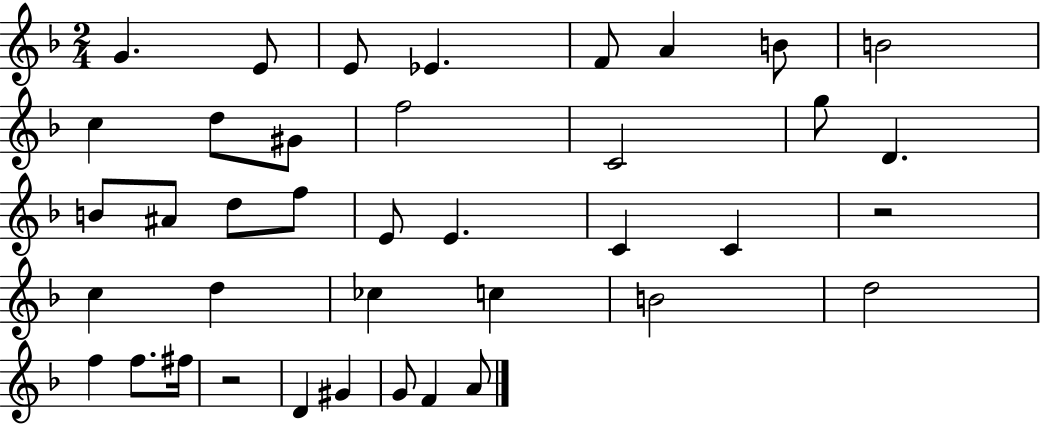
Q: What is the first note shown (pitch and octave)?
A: G4